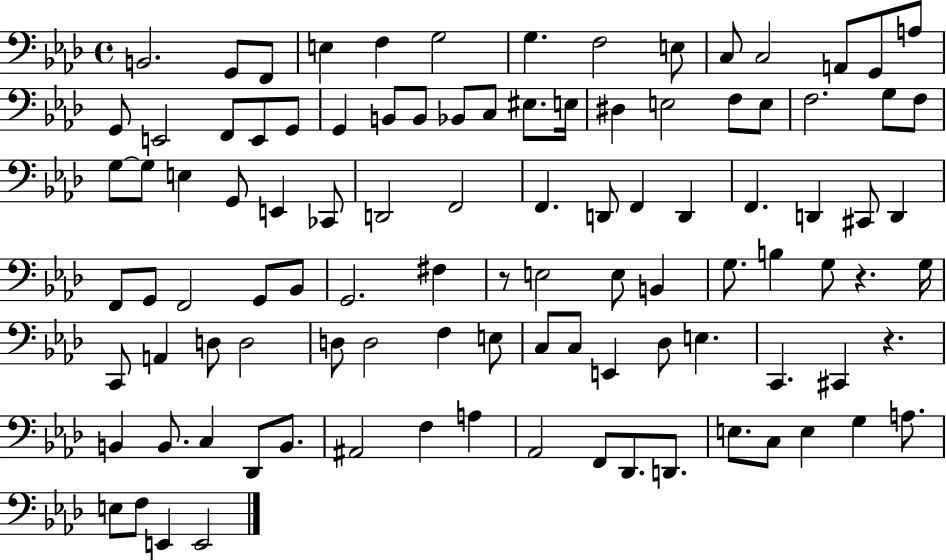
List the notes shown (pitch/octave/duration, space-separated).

B2/h. G2/e F2/e E3/q F3/q G3/h G3/q. F3/h E3/e C3/e C3/h A2/e G2/e A3/e G2/e E2/h F2/e E2/e G2/e G2/q B2/e B2/e Bb2/e C3/e E#3/e. E3/s D#3/q E3/h F3/e E3/e F3/h. G3/e F3/e G3/e G3/e E3/q G2/e E2/q Cb2/e D2/h F2/h F2/q. D2/e F2/q D2/q F2/q. D2/q C#2/e D2/q F2/e G2/e F2/h G2/e Bb2/e G2/h. F#3/q R/e E3/h E3/e B2/q G3/e. B3/q G3/e R/q. G3/s C2/e A2/q D3/e D3/h D3/e D3/h F3/q E3/e C3/e C3/e E2/q Db3/e E3/q. C2/q. C#2/q R/q. B2/q B2/e. C3/q Db2/e B2/e. A#2/h F3/q A3/q Ab2/h F2/e Db2/e. D2/e. E3/e. C3/e E3/q G3/q A3/e. E3/e F3/e E2/q E2/h